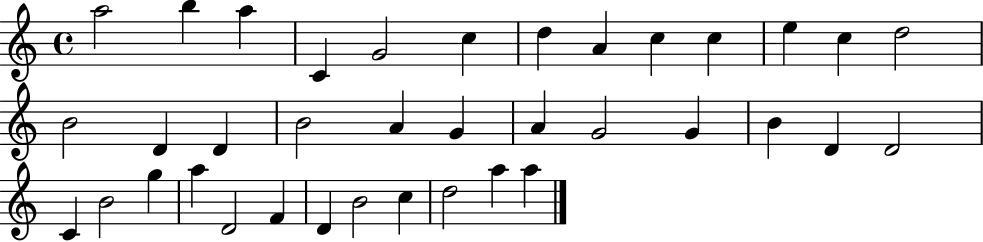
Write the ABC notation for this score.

X:1
T:
M:C
L:1/8
K:C
a4 b2 a2 | C2 G4 c2 | d2 A2 c2 c2 | e2 c2 d4 |
B4 D2 D2 | B4 A2 G2 | A2 G4 G2 | B2 D2 D4 |
C2 B4 g2 | a2 D4 F2 | D2 B4 c2 | d4 a2 a2 |]